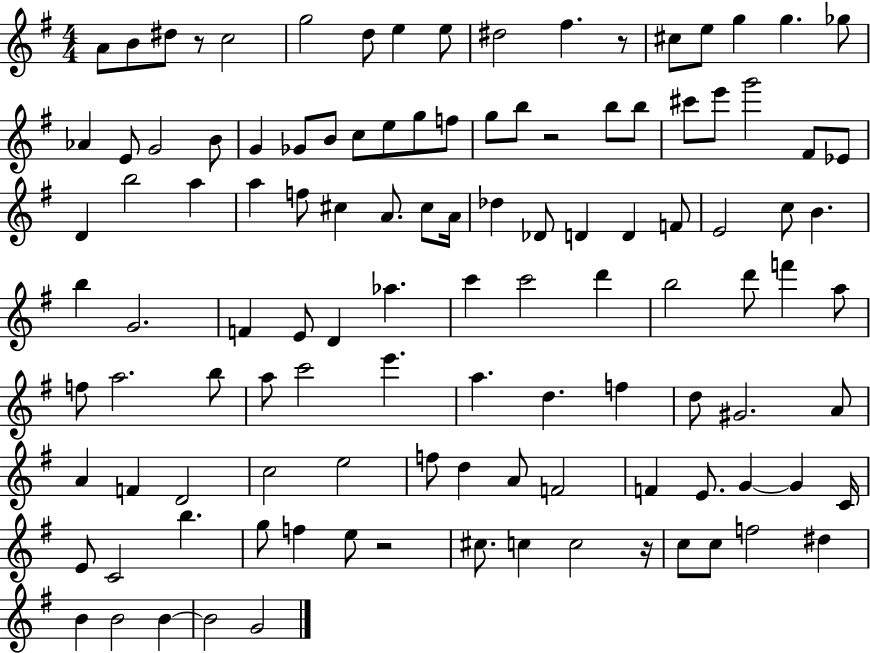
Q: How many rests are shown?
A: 5